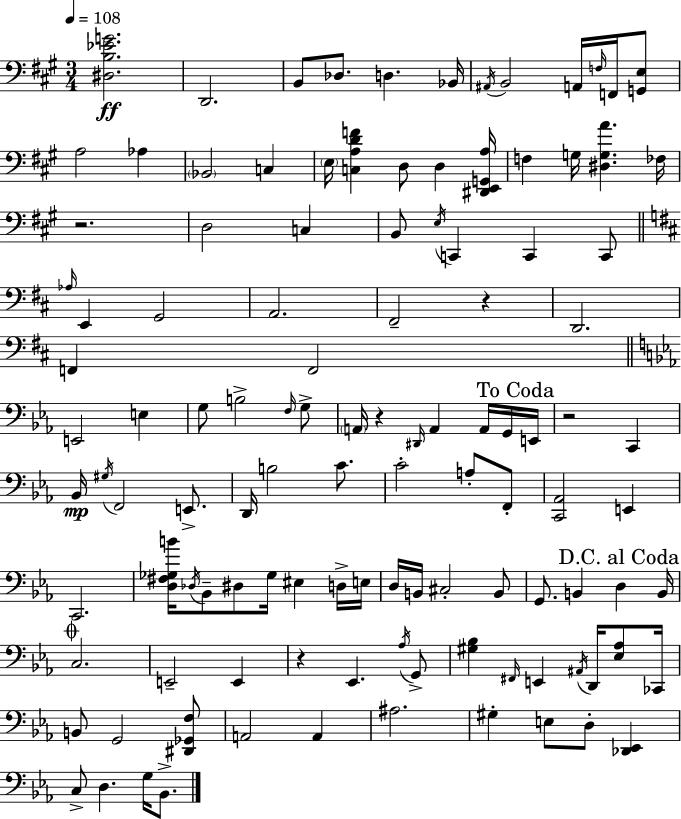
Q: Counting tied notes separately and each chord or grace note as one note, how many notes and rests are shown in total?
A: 114